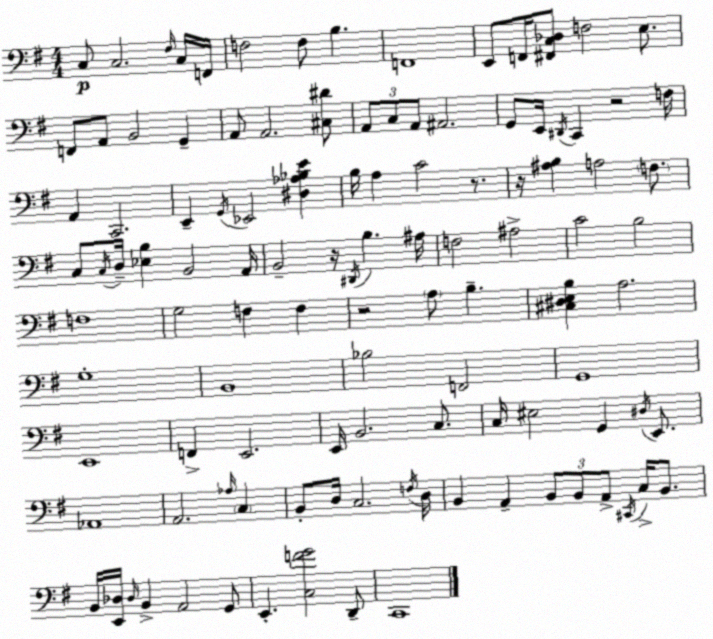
X:1
T:
M:4/4
L:1/8
K:G clef=bass
!p!C, C,6 {F,/2} C,/2 =F,,/2 | =F,4 =F, B,3 | =F,,8 | E,, =F,,/2 [^F,,C,_D,] =F,4 E,3/2 |
=F,, A,, B,,4 !tenuto!G,,2 | A,, A,,6 [^C,^D] | (3A,, C, A,, ^A,,6 | G,, E,,/2 {/^D,,/2} C,,2 z4 =F,/2 |
A,,2 C,,6 | !tenuto!E,,2 {/G,,/2} _E,,4 [^D,_A,_B,=E]2 | B,/2 A,2 C4 z3/2 | z/2 [^A,B,]2 =A,4 =F,3/2 |
C, {/C,/2} !tenuto!D,/2 [_E,B,]2 B,,4 A,,/2 | !tenuto!B,,4 z/2 {/^D,,/2} B,3 ^A,/2 | =F,4 !accent!^A,4 | C4 B,4 |
=F,8 | G,4 =F,2 =F,2 | z4 A, !tenuto!B,3 | [^C,^D,E,B,]2 A,6 |
.G,8 | B,,8 | _B,4 =F,,4 | G,,8 |
E,,8 | !accent!=F,,2 E,,6 | E,,/2 B,,6 C,3/2 | C,/2 ^E,4 G,,2 {/^D,/2} =E,,3/2 |
_A,,8 | A,,6 {_A,/2} C,2 | .B,, D,/2 C,6 {/=F,/2} D,/2 | B,,2 !tenuto!A,,2 (3B,, B,, !accent!A,, {/^C,,/2} !accent!=C,/2 B,,3/2 |
B,,/2 [E,,_D,]/2 {_D,/2} !accent!B,,2 A,,4 G,, | .E,,3 [C,=FG]4 !tenuto!D,, | C,,8 |]